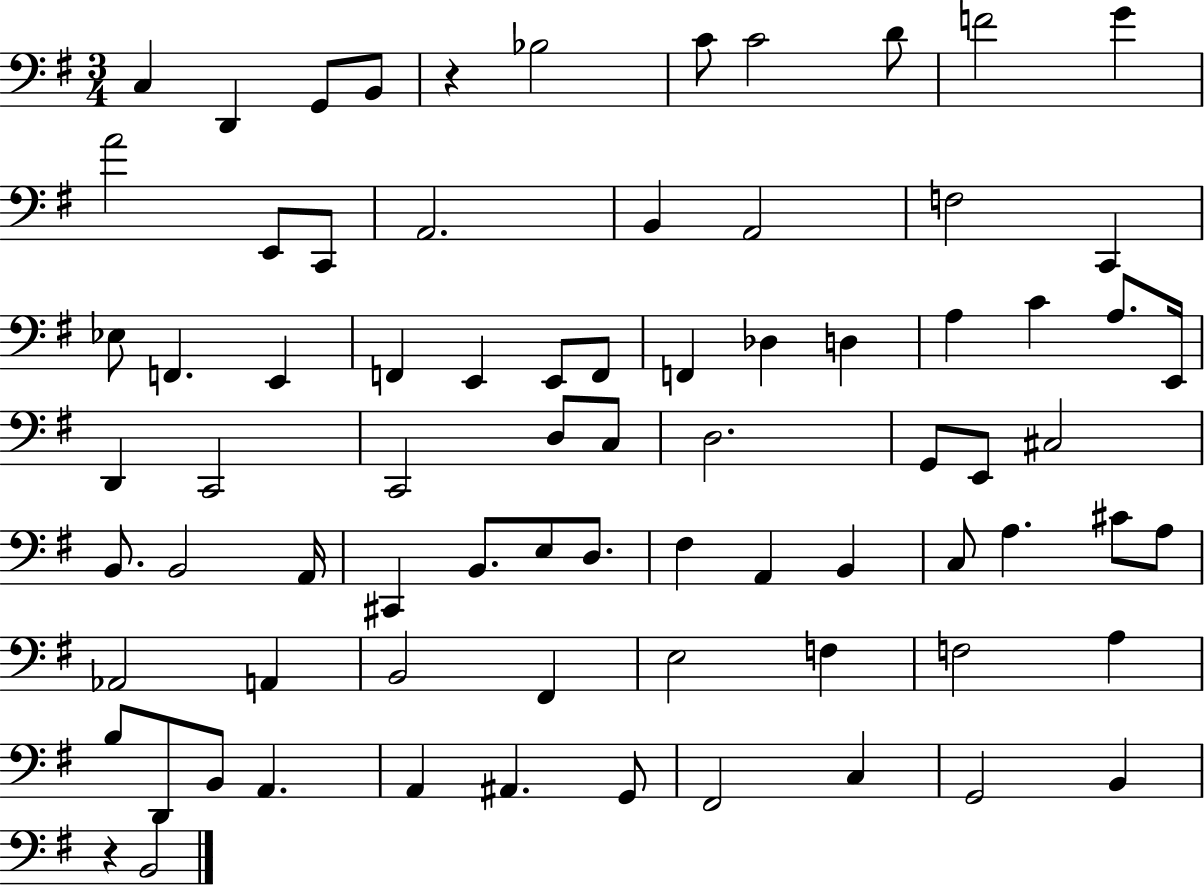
X:1
T:
M:3/4
L:1/8
K:G clef=bass
C,2 D,,2 G,, B,, | z2 _B,4 | C C4 D | =F4 G2 |
A4 E,, C,, | A,,6 | B,,2 A,,4 | =F,4 C,,2 |
_E, =F,,3 =E,,2 | =F,,2 E,,2 E,, =F,, | =F,,2 _D,2 =D,2 | A,2 C2 A,3/2 E,,/2 |
D,,2 C,,4 | C,,4 D, C, | D,6 | G,, E,, ^C,4 |
B,,3/2 B,,4 A,,/2 | ^C,,2 B,,3/2 E, D,3/2 | F,2 A,,2 B,,2 | C, A,3 ^C A, |
_A,,4 =A,,2 | B,,4 F,,2 | E,4 =F,2 | =F,4 A,2 |
B, D,, B,, A,,3 | A,,2 ^A,,3 G,, | F,,4 C,2 | G,,4 B,,2 |
z2 B,,4 |]